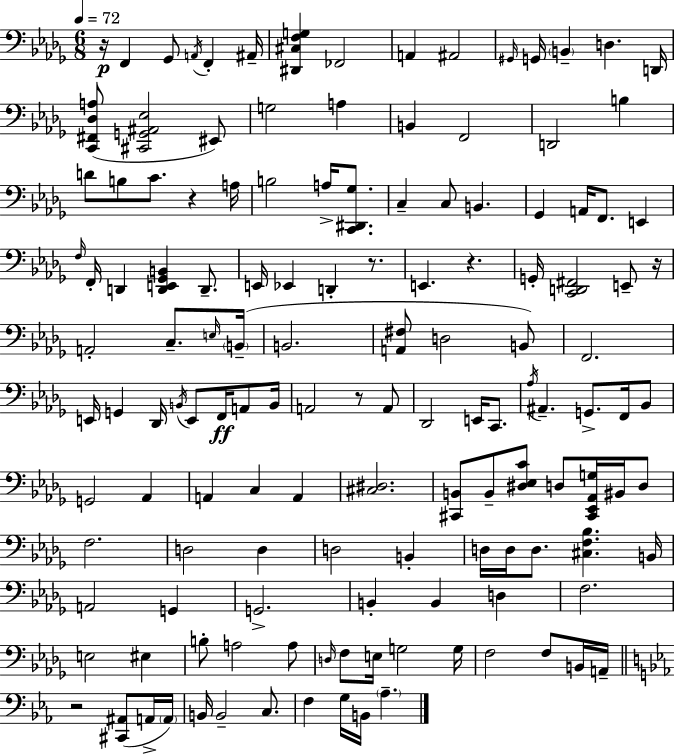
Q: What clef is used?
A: bass